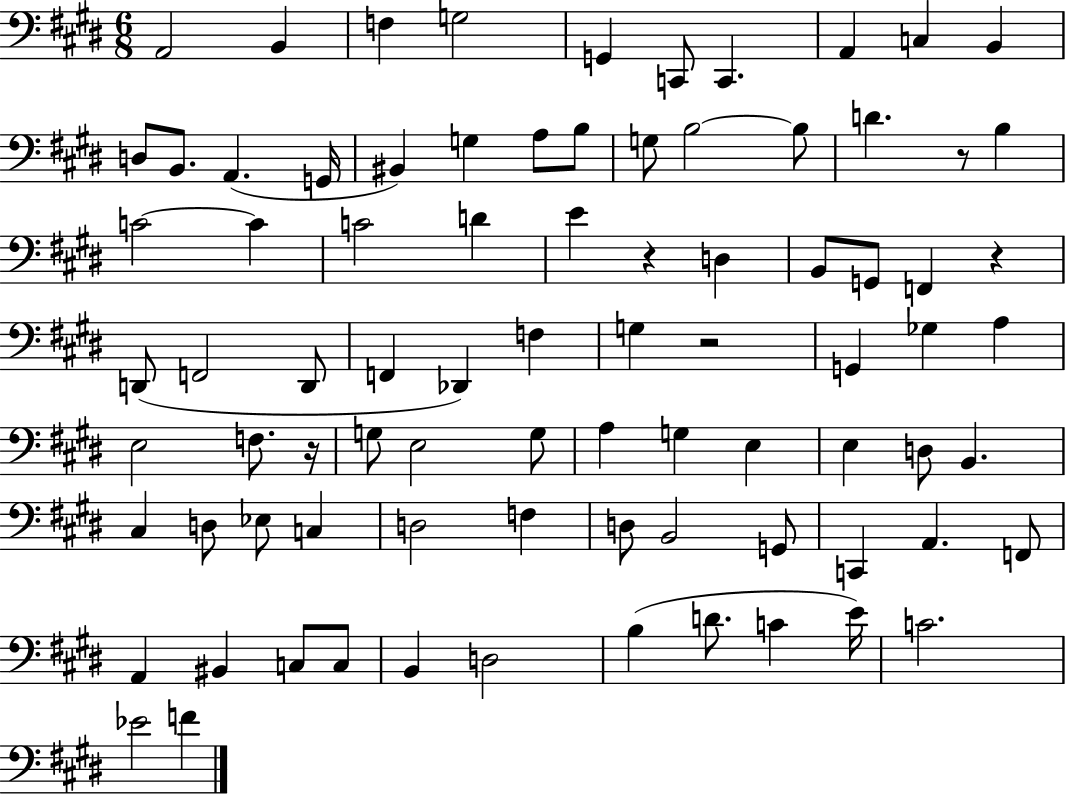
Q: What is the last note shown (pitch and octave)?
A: F4